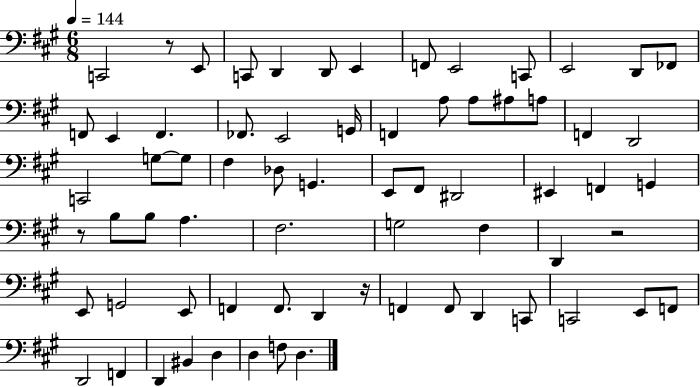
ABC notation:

X:1
T:
M:6/8
L:1/8
Q:1/4=144
K:A clef=bass
=C,,4 z E,, | =C,, D,,2 D,, E,,2 | =F,, E,,4 =C,, | E,,4 D,, _F,, |
=F,, E,,2 =F,,3 | _F,,3/2 E,,4 =G,,/2 | =F,,2 A, A, ^A, =A, | =F,,2 D,,4 |
=C,,4 =G,- =G, | F,2 _D, =G,,3 | E,, F,, ^D,,4 | ^E,,2 =F,,2 =G,,2 |
z B, B, A,3 | F,6 | =G,4 F,2 | D,,2 z4 |
E,, =G,,4 E,, | =F,,2 =F,,3/2 D,,2 z/2 | =F,,2 =F,, D,,2 =C,, | =C,,4 E,, =F,, |
D,,4 =F,,2 | D,,2 ^B,,2 D,2 | D,2 =F, D,3 |]